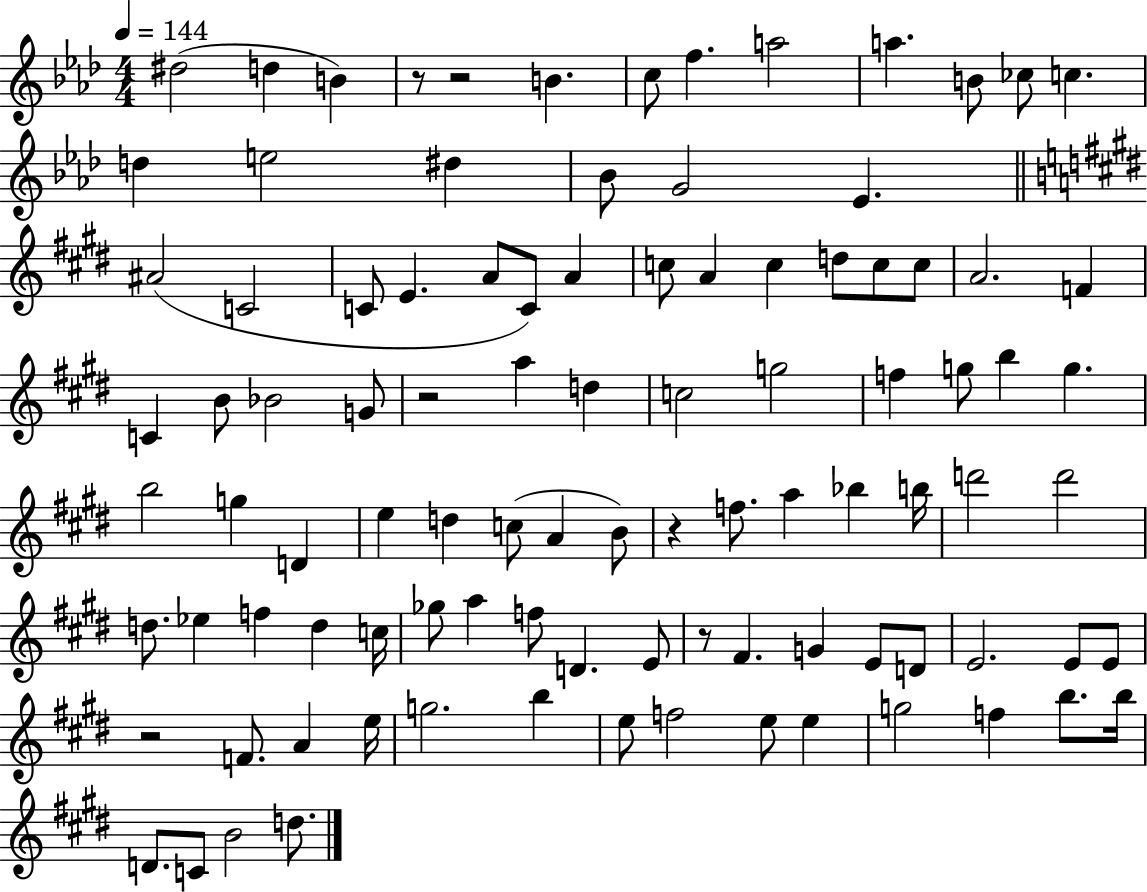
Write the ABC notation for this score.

X:1
T:
M:4/4
L:1/8
Q:1/4=144
K:Ab
(^d4 =d2 =B2) | z z4 =B3 | c f3 =a4 | =a3 =B _c =c3 |
=d2 =e4 ^d2 | B G4 E3 ||
K:E
(^A4 =C4 | =C E3 A =C) A2 | =c A2 =c2 =d =c =c | A6 =F2 |
=C2 B _B4 =G | z4 a2 =d2 | =c4 =g4 | =f2 =g b2 =g3 |
b4 =g2 =D2 | e2 =d2 (=c A2 B) | z2 =f3/2 a2 _b2 =b/2 | =d'4 =d'4 |
=d3/2 _e2 =f2 =d2 =c/2 | _g a2 =f =D3 E | z F3 =G2 E =D | E6 E E |
z4 =F3/2 A2 e/2 | =g6 b2 | e =f4 e e2 | =g4 =f2 b3/2 b/2 |
=D3/2 =C B4 =d3/2 |]